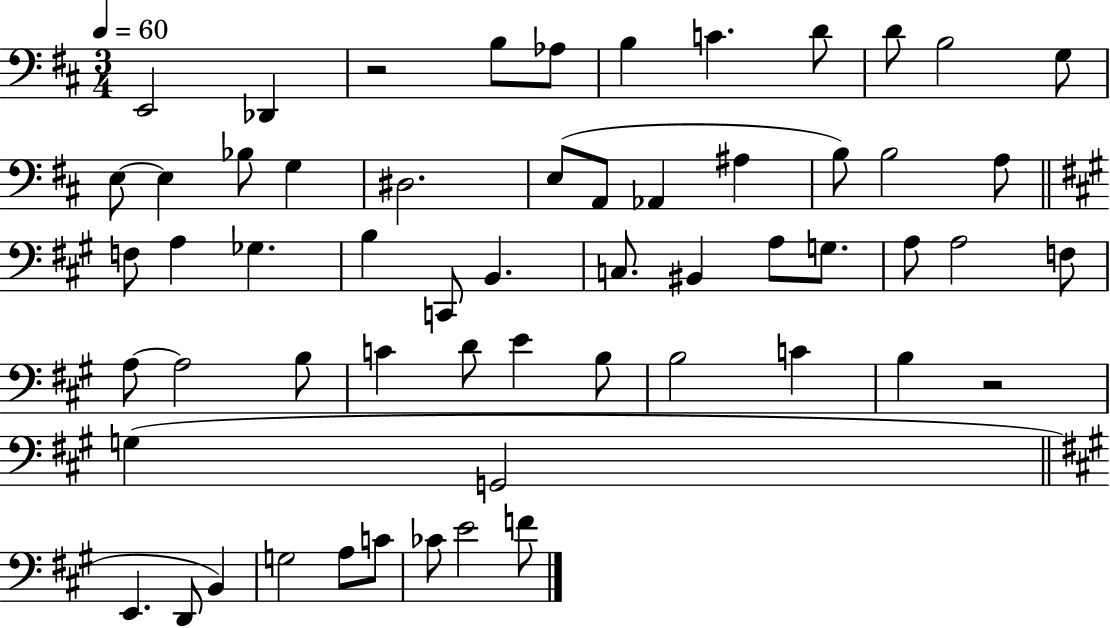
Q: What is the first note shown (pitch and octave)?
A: E2